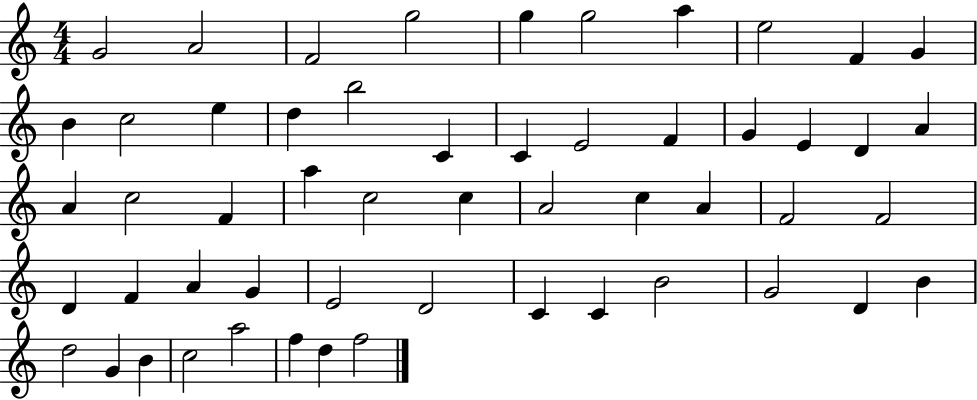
G4/h A4/h F4/h G5/h G5/q G5/h A5/q E5/h F4/q G4/q B4/q C5/h E5/q D5/q B5/h C4/q C4/q E4/h F4/q G4/q E4/q D4/q A4/q A4/q C5/h F4/q A5/q C5/h C5/q A4/h C5/q A4/q F4/h F4/h D4/q F4/q A4/q G4/q E4/h D4/h C4/q C4/q B4/h G4/h D4/q B4/q D5/h G4/q B4/q C5/h A5/h F5/q D5/q F5/h